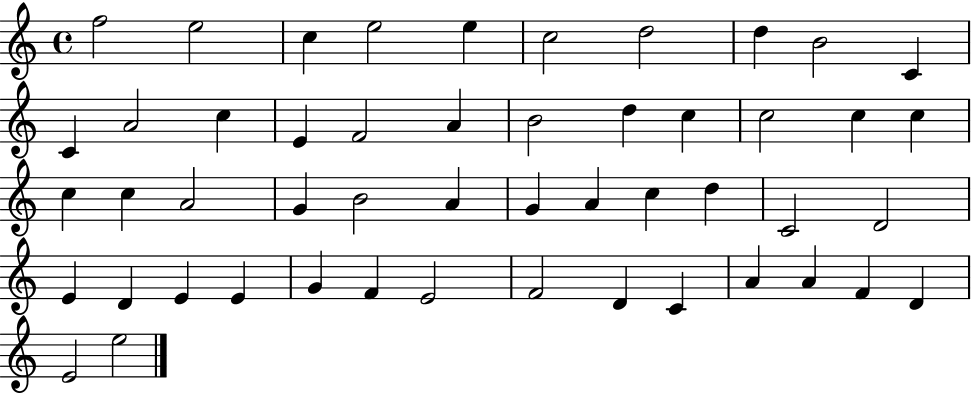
{
  \clef treble
  \time 4/4
  \defaultTimeSignature
  \key c \major
  f''2 e''2 | c''4 e''2 e''4 | c''2 d''2 | d''4 b'2 c'4 | \break c'4 a'2 c''4 | e'4 f'2 a'4 | b'2 d''4 c''4 | c''2 c''4 c''4 | \break c''4 c''4 a'2 | g'4 b'2 a'4 | g'4 a'4 c''4 d''4 | c'2 d'2 | \break e'4 d'4 e'4 e'4 | g'4 f'4 e'2 | f'2 d'4 c'4 | a'4 a'4 f'4 d'4 | \break e'2 e''2 | \bar "|."
}